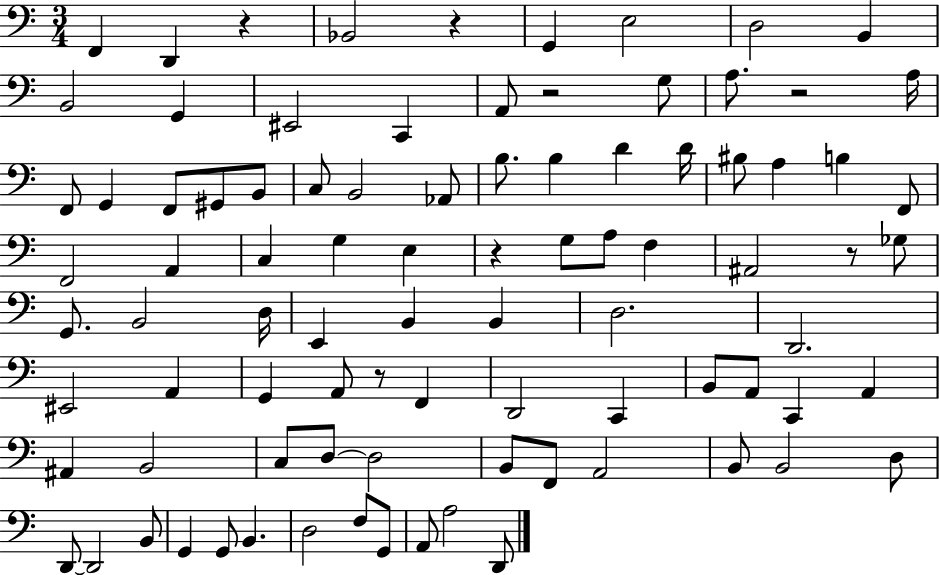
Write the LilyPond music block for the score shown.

{
  \clef bass
  \numericTimeSignature
  \time 3/4
  \key c \major
  f,4 d,4 r4 | bes,2 r4 | g,4 e2 | d2 b,4 | \break b,2 g,4 | eis,2 c,4 | a,8 r2 g8 | a8. r2 a16 | \break f,8 g,4 f,8 gis,8 b,8 | c8 b,2 aes,8 | b8. b4 d'4 d'16 | bis8 a4 b4 f,8 | \break f,2 a,4 | c4 g4 e4 | r4 g8 a8 f4 | ais,2 r8 ges8 | \break g,8. b,2 d16 | e,4 b,4 b,4 | d2. | d,2. | \break eis,2 a,4 | g,4 a,8 r8 f,4 | d,2 c,4 | b,8 a,8 c,4 a,4 | \break ais,4 b,2 | c8 d8~ d2 | b,8 f,8 a,2 | b,8 b,2 d8 | \break d,8~ d,2 b,8 | g,4 g,8 b,4. | d2 f8 g,8 | a,8 a2 d,8 | \break \bar "|."
}